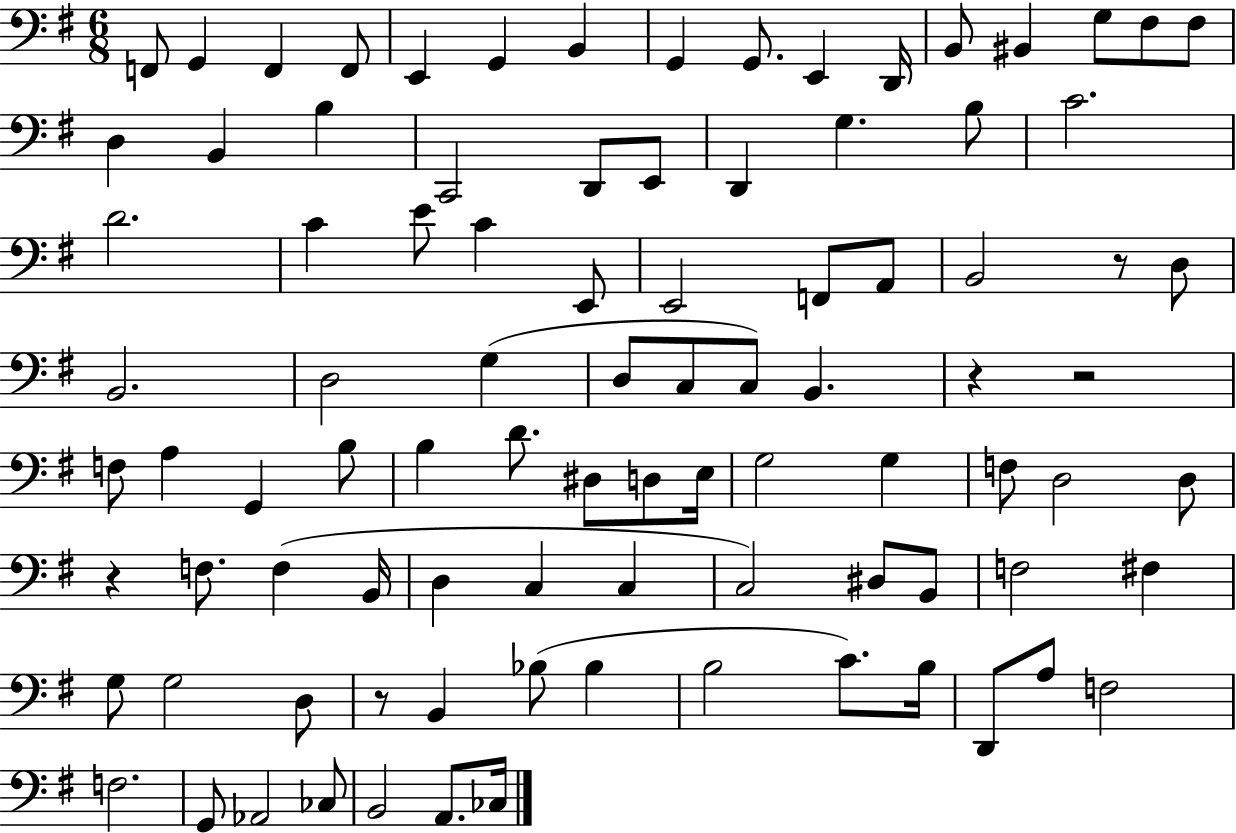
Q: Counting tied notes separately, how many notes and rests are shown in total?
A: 92